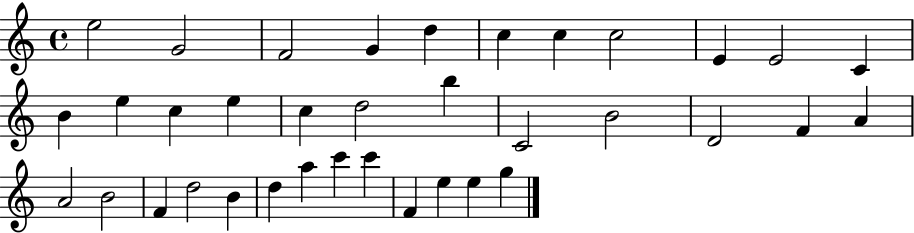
X:1
T:
M:C
L:1/8
K:C
e4 G4 | F4 G2 d2 | c2 c2 c4 | E2 E4 C2 |
B2 e2 c2 e2 | c2 d4 b2 | C4 B4 | D4 F2 A2 |
A4 B4 | F2 d4 B2 | d2 a2 c'2 c'2 | F2 e2 e2 g2 |]